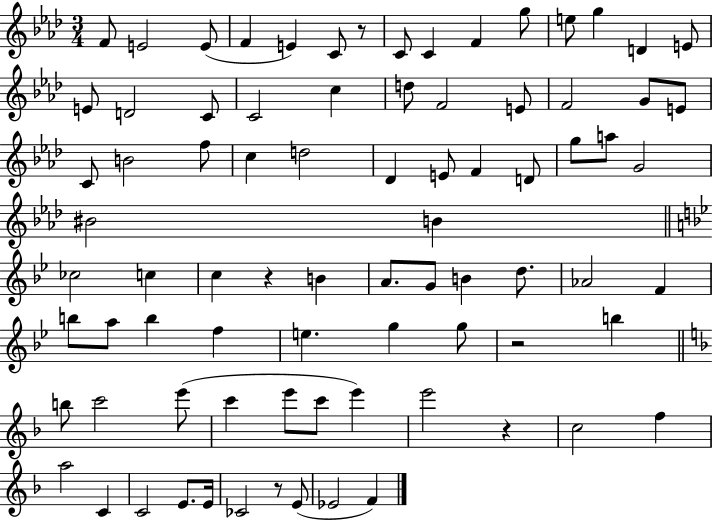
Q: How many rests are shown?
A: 5